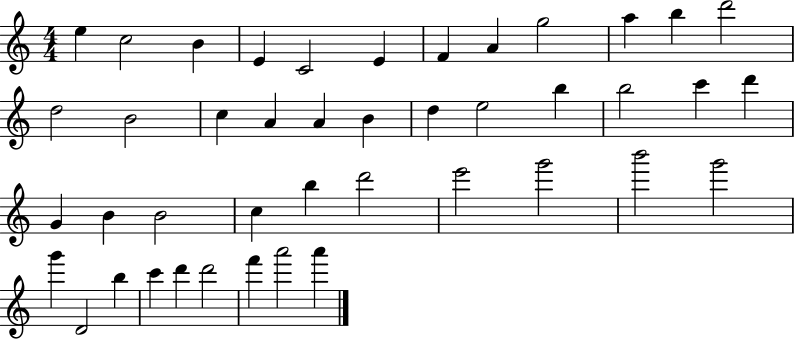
X:1
T:
M:4/4
L:1/8
K:C
e2 c4 B2 | E2 C4 E2 | F2 A2 g4 | a2 b2 d'4 |
d4 B4 | c2 A2 A2 B2 | d2 e4 b2 | b4 c'2 d'2 |
G2 B2 B4 | c2 b2 d'4 | e'4 g'4 | b'4 g'4 |
g'2 D4 b2 | c'2 d'2 d'4 | f'2 a'4 a'2 |]